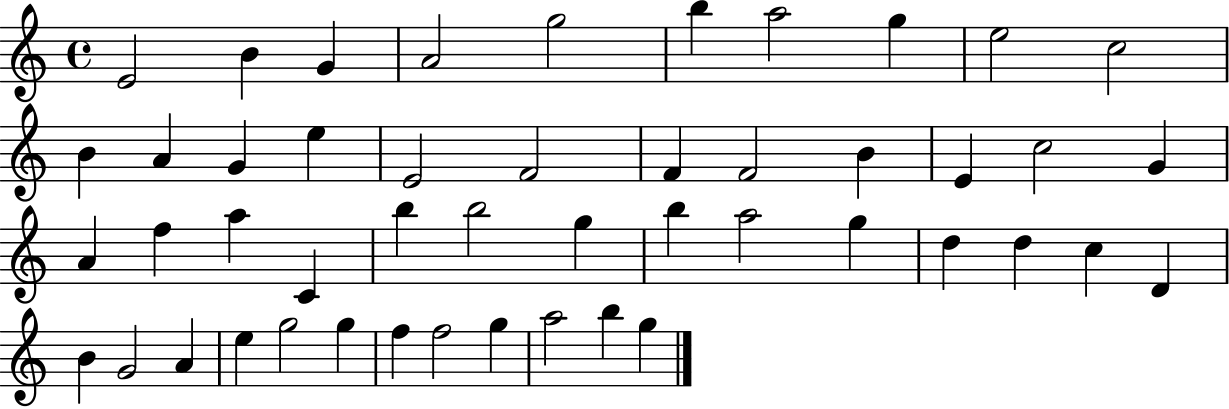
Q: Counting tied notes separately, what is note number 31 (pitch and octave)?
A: A5